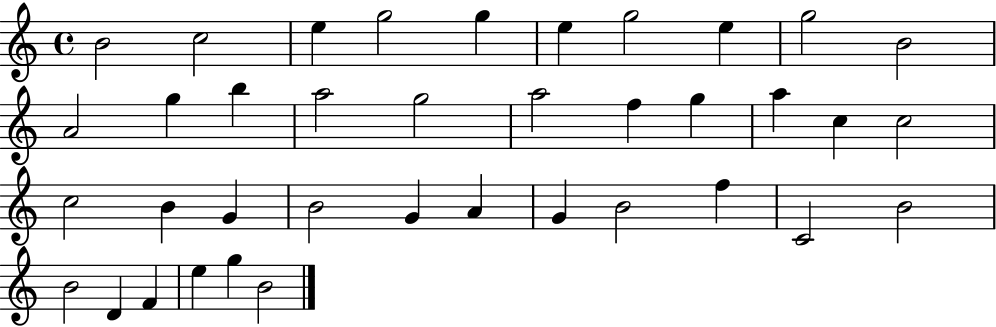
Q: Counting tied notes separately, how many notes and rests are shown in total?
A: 38